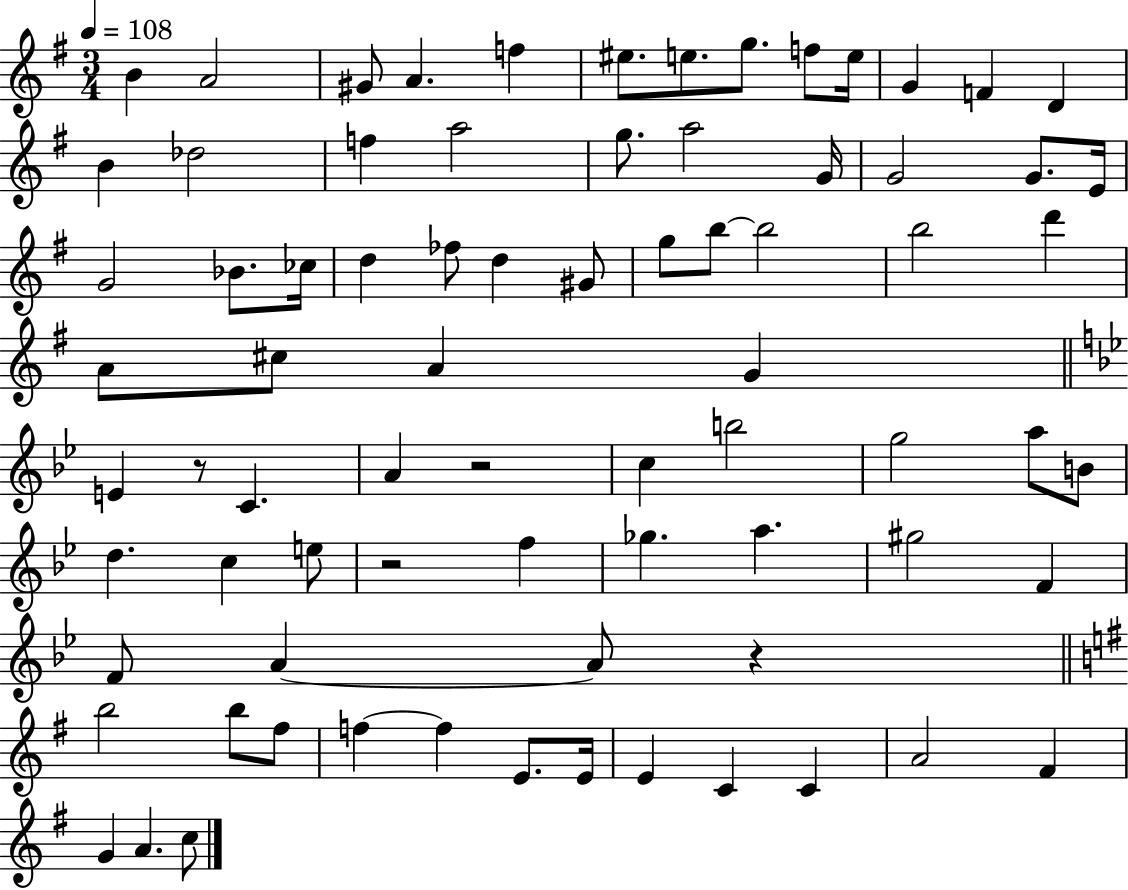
{
  \clef treble
  \numericTimeSignature
  \time 3/4
  \key g \major
  \tempo 4 = 108
  b'4 a'2 | gis'8 a'4. f''4 | eis''8. e''8. g''8. f''8 e''16 | g'4 f'4 d'4 | \break b'4 des''2 | f''4 a''2 | g''8. a''2 g'16 | g'2 g'8. e'16 | \break g'2 bes'8. ces''16 | d''4 fes''8 d''4 gis'8 | g''8 b''8~ b''2 | b''2 d'''4 | \break a'8 cis''8 a'4 g'4 | \bar "||" \break \key g \minor e'4 r8 c'4. | a'4 r2 | c''4 b''2 | g''2 a''8 b'8 | \break d''4. c''4 e''8 | r2 f''4 | ges''4. a''4. | gis''2 f'4 | \break f'8 a'4~ a'8 r4 | \bar "||" \break \key g \major b''2 b''8 fis''8 | f''4~ f''4 e'8. e'16 | e'4 c'4 c'4 | a'2 fis'4 | \break g'4 a'4. c''8 | \bar "|."
}